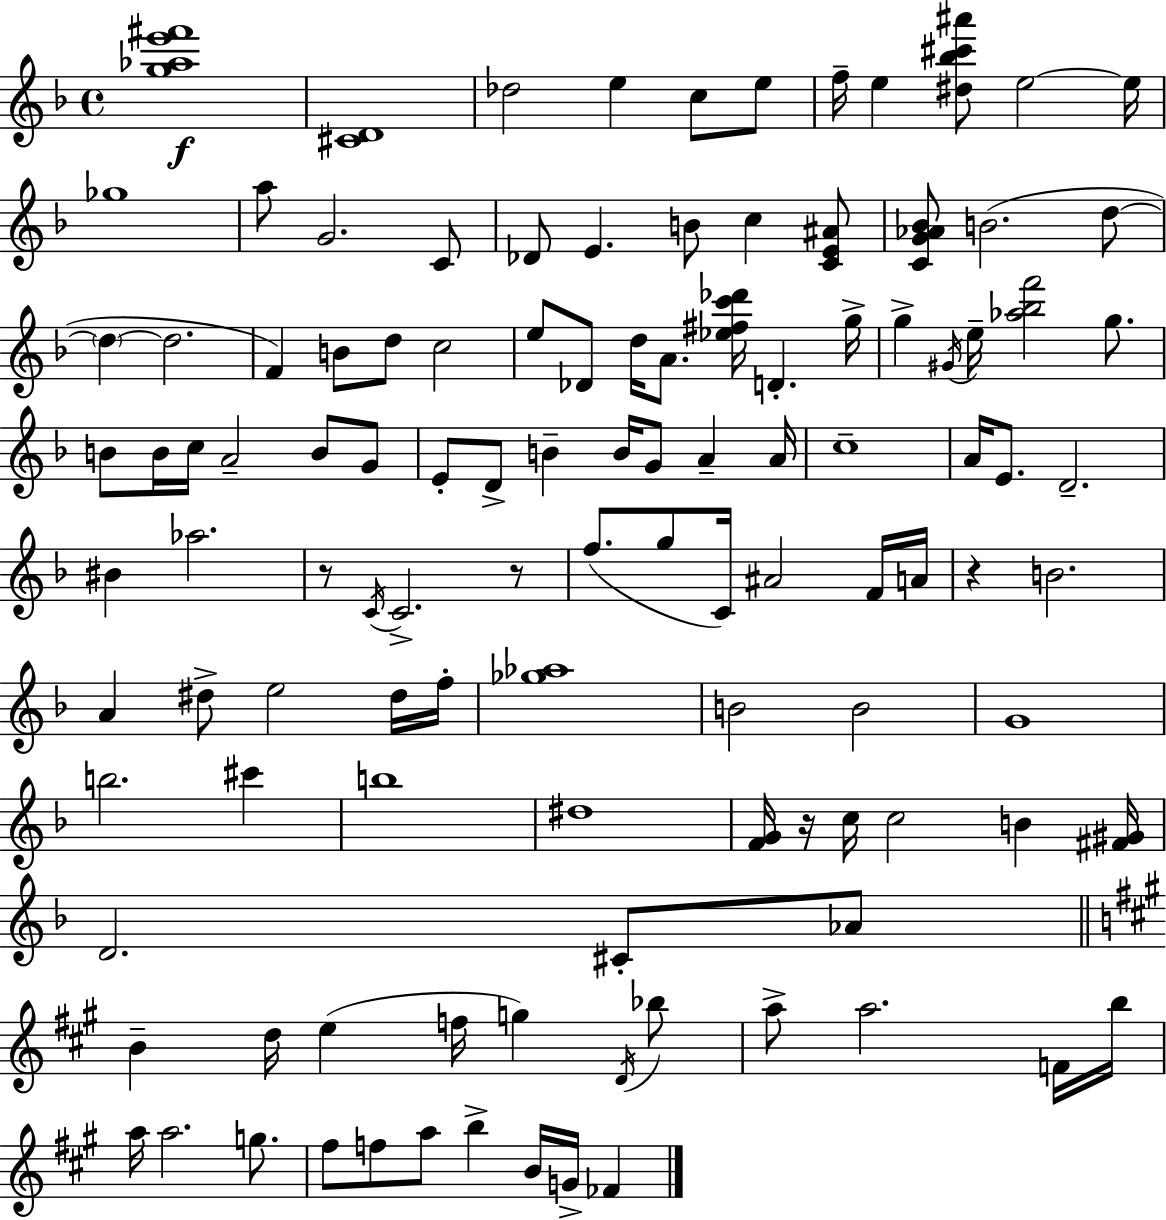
[G5,Ab5,E6,F#6]/w [C#4,D4]/w Db5/h E5/q C5/e E5/e F5/s E5/q [D#5,Bb5,C#6,A#6]/e E5/h E5/s Gb5/w A5/e G4/h. C4/e Db4/e E4/q. B4/e C5/q [C4,E4,A#4]/e [C4,G4,Ab4,Bb4]/e B4/h. D5/e D5/q D5/h. F4/q B4/e D5/e C5/h E5/e Db4/e D5/s A4/e. [Eb5,F#5,C6,Db6]/s D4/q. G5/s G5/q {G#4/s} E5/s [Ab5,Bb5,F6]/h G5/e. B4/e B4/s C5/s A4/h B4/e G4/e E4/e D4/e B4/q B4/s G4/e A4/q A4/s C5/w A4/s E4/e. D4/h. B#4/q Ab5/h. R/e {C4/s} C4/h. R/e F5/e. G5/e C4/s A#4/h F4/s A4/s R/q B4/h. A4/q D#5/e E5/h D#5/s F5/s [Gb5,Ab5]/w B4/h B4/h G4/w B5/h. C#6/q B5/w D#5/w [F4,G4]/s R/s C5/s C5/h B4/q [F#4,G#4]/s D4/h. C#4/e Ab4/e B4/q D5/s E5/q F5/s G5/q {D4/s} Bb5/e A5/e A5/h. F4/s B5/s A5/s A5/h. G5/e. F#5/e F5/e A5/e B5/q B4/s G4/s Fb4/q